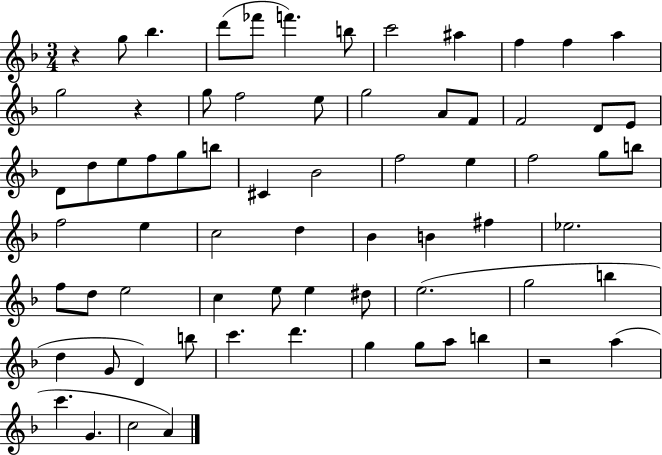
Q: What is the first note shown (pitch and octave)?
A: G5